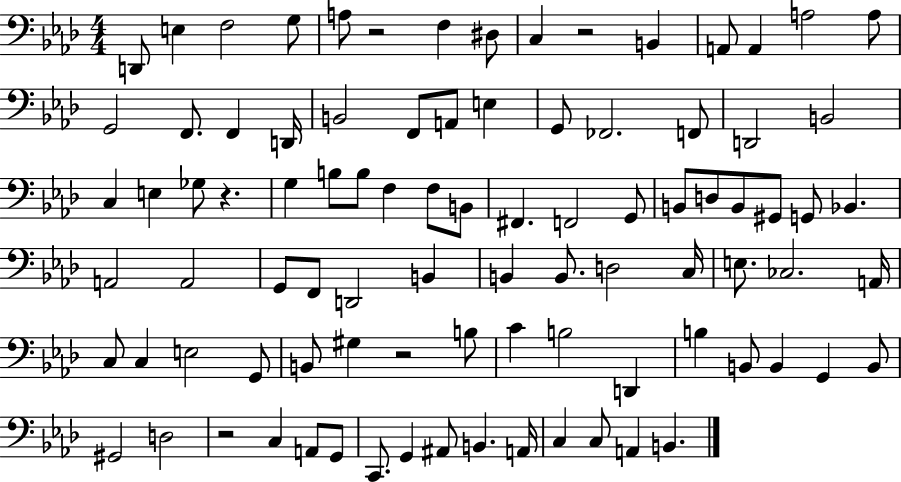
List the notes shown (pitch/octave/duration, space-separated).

D2/e E3/q F3/h G3/e A3/e R/h F3/q D#3/e C3/q R/h B2/q A2/e A2/q A3/h A3/e G2/h F2/e. F2/q D2/s B2/h F2/e A2/e E3/q G2/e Fb2/h. F2/e D2/h B2/h C3/q E3/q Gb3/e R/q. G3/q B3/e B3/e F3/q F3/e B2/e F#2/q. F2/h G2/e B2/e D3/e B2/e G#2/e G2/e Bb2/q. A2/h A2/h G2/e F2/e D2/h B2/q B2/q B2/e. D3/h C3/s E3/e. Cb3/h. A2/s C3/e C3/q E3/h G2/e B2/e G#3/q R/h B3/e C4/q B3/h D2/q B3/q B2/e B2/q G2/q B2/e G#2/h D3/h R/h C3/q A2/e G2/e C2/e. G2/q A#2/e B2/q. A2/s C3/q C3/e A2/q B2/q.